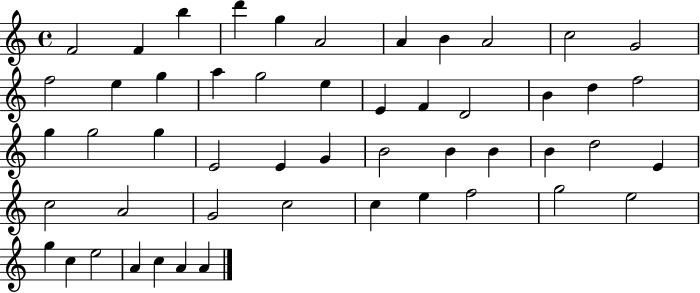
F4/h F4/q B5/q D6/q G5/q A4/h A4/q B4/q A4/h C5/h G4/h F5/h E5/q G5/q A5/q G5/h E5/q E4/q F4/q D4/h B4/q D5/q F5/h G5/q G5/h G5/q E4/h E4/q G4/q B4/h B4/q B4/q B4/q D5/h E4/q C5/h A4/h G4/h C5/h C5/q E5/q F5/h G5/h E5/h G5/q C5/q E5/h A4/q C5/q A4/q A4/q